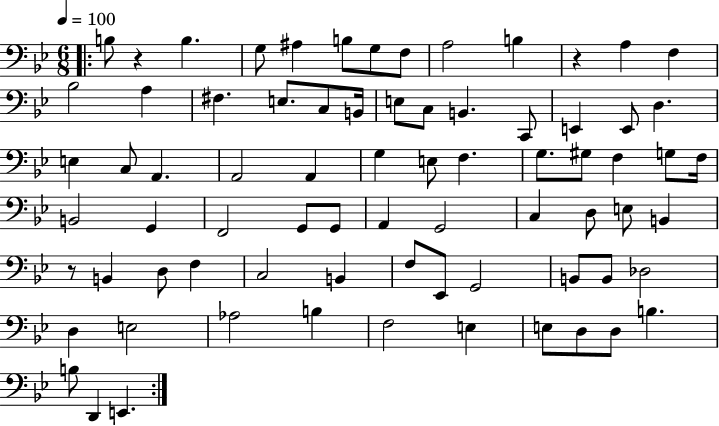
B3/e R/q B3/q. G3/e A#3/q B3/e G3/e F3/e A3/h B3/q R/q A3/q F3/q Bb3/h A3/q F#3/q. E3/e. C3/e B2/s E3/e C3/e B2/q. C2/e E2/q E2/e D3/q. E3/q C3/e A2/q. A2/h A2/q G3/q E3/e F3/q. G3/e. G#3/e F3/q G3/e F3/s B2/h G2/q F2/h G2/e G2/e A2/q G2/h C3/q D3/e E3/e B2/q R/e B2/q D3/e F3/q C3/h B2/q F3/e Eb2/e G2/h B2/e B2/e Db3/h D3/q E3/h Ab3/h B3/q F3/h E3/q E3/e D3/e D3/e B3/q. B3/e D2/q E2/q.